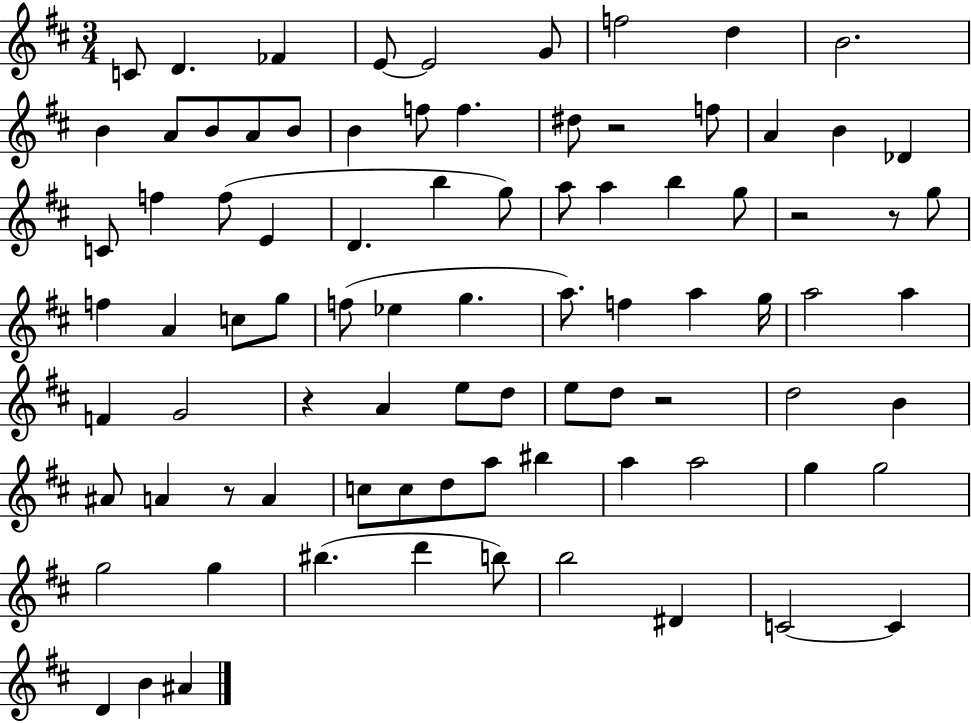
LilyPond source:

{
  \clef treble
  \numericTimeSignature
  \time 3/4
  \key d \major
  c'8 d'4. fes'4 | e'8~ e'2 g'8 | f''2 d''4 | b'2. | \break b'4 a'8 b'8 a'8 b'8 | b'4 f''8 f''4. | dis''8 r2 f''8 | a'4 b'4 des'4 | \break c'8 f''4 f''8( e'4 | d'4. b''4 g''8) | a''8 a''4 b''4 g''8 | r2 r8 g''8 | \break f''4 a'4 c''8 g''8 | f''8( ees''4 g''4. | a''8.) f''4 a''4 g''16 | a''2 a''4 | \break f'4 g'2 | r4 a'4 e''8 d''8 | e''8 d''8 r2 | d''2 b'4 | \break ais'8 a'4 r8 a'4 | c''8 c''8 d''8 a''8 bis''4 | a''4 a''2 | g''4 g''2 | \break g''2 g''4 | bis''4.( d'''4 b''8) | b''2 dis'4 | c'2~ c'4 | \break d'4 b'4 ais'4 | \bar "|."
}